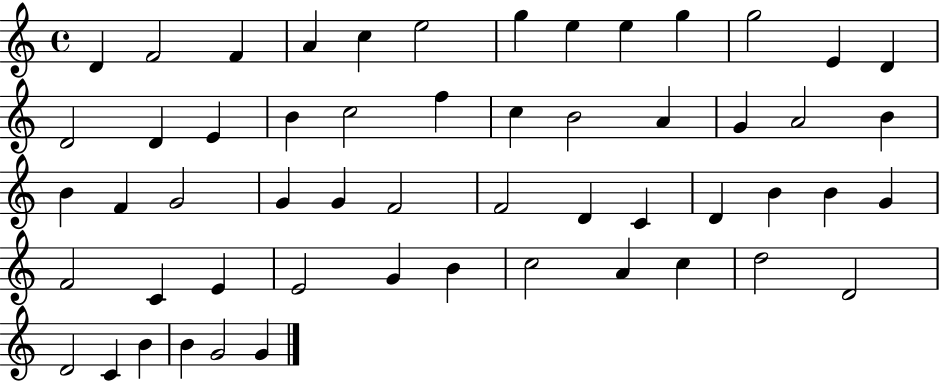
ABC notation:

X:1
T:
M:C
L:1/8
K:C
D2 F4 F2 | A2 c2 e4 | g2 e2 e2 g2 | g4 E2 D2 |
D4 D2 E2 | B2 c4 f2 | c2 B4 A2 | G2 A4 B2 |
B2 F2 G4 | G2 G2 F4 | F4 D2 C2 | D2 B2 B2 G2 |
F4 C2 E2 | E4 G2 B2 | c4 A2 c2 | d4 D4 |
D4 C2 B2 | B2 G4 G2 |]